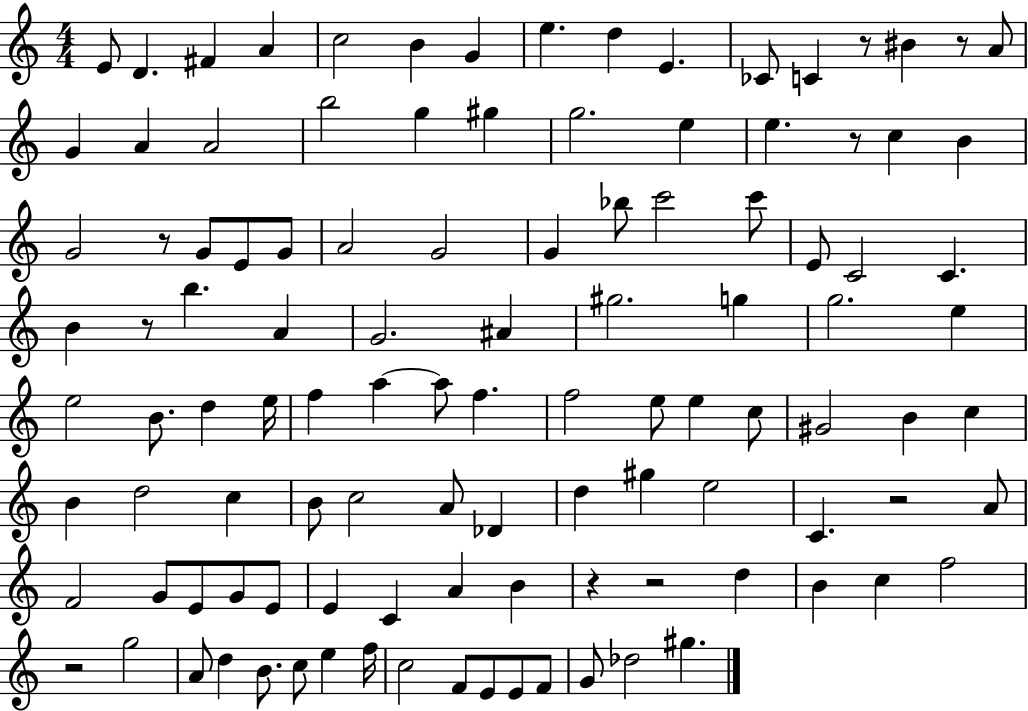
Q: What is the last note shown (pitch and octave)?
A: G#5